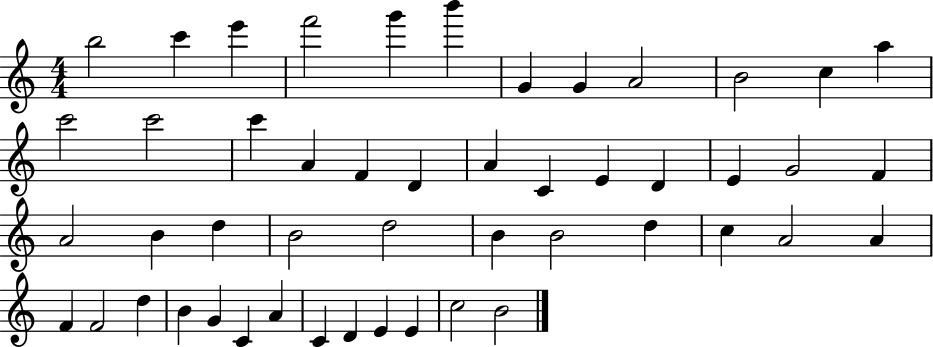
X:1
T:
M:4/4
L:1/8
K:C
b4 c'2 e'2 | f'4 g'2 b'2 | G2 G2 A4 | B4 c2 a2 |
c'4 c'4 | c'2 A2 F2 D2 | A2 C2 E2 D2 | E2 G4 F2 |
A4 B2 d2 | B4 d4 | B2 B4 d2 | c2 A4 A2 |
F2 F4 d2 | B2 G2 C2 A2 | C2 D2 E2 E2 | c4 B4 |]